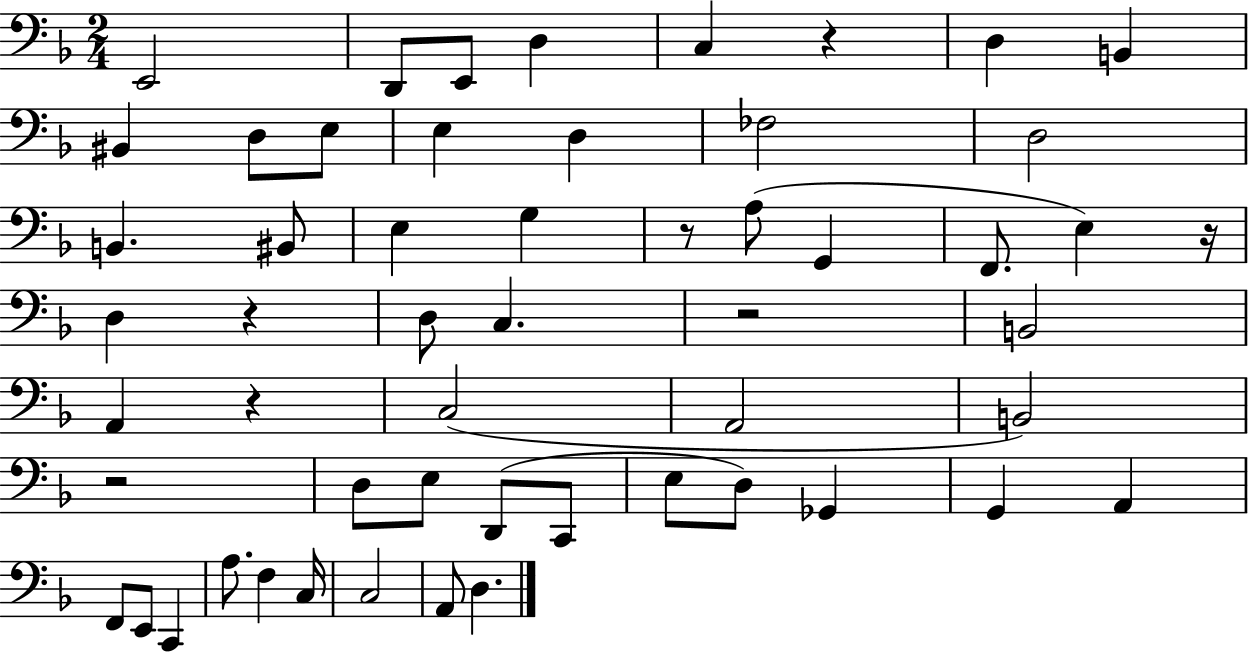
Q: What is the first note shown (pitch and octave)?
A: E2